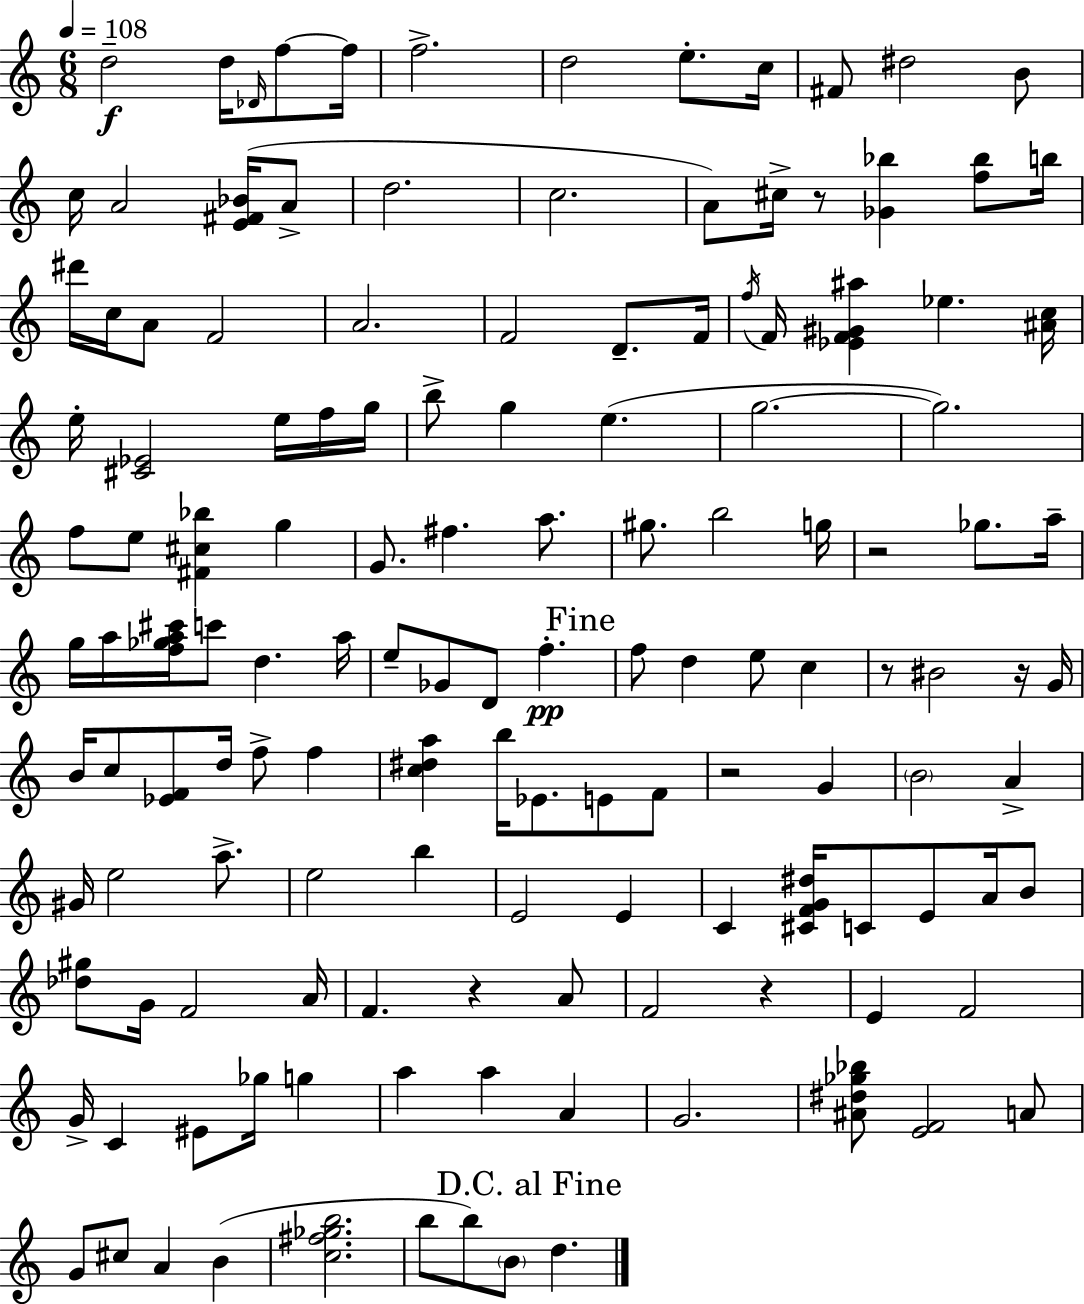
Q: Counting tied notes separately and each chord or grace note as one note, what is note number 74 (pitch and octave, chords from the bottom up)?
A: G4